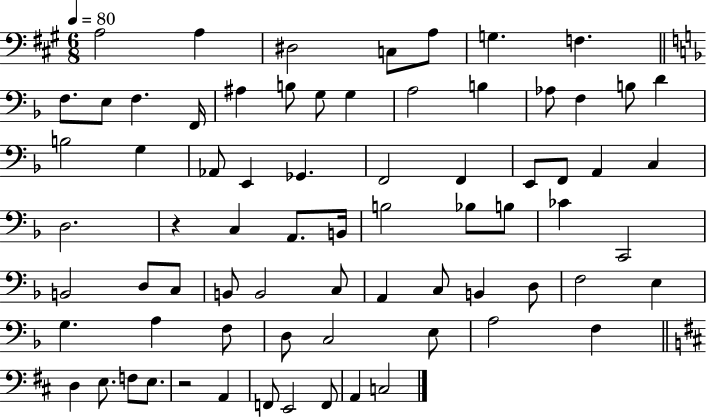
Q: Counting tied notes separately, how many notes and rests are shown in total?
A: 73